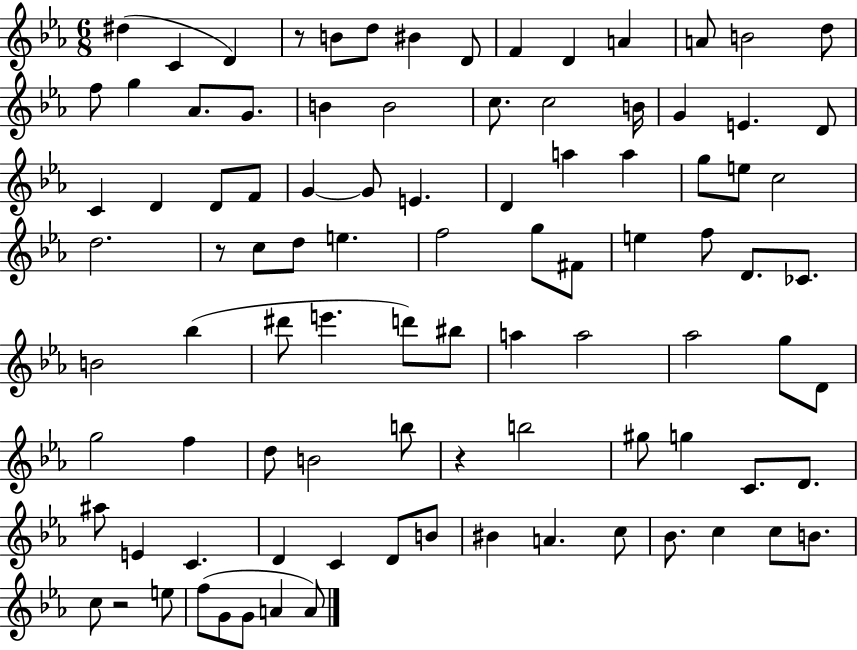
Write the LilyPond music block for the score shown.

{
  \clef treble
  \numericTimeSignature
  \time 6/8
  \key ees \major
  dis''4( c'4 d'4) | r8 b'8 d''8 bis'4 d'8 | f'4 d'4 a'4 | a'8 b'2 d''8 | \break f''8 g''4 aes'8. g'8. | b'4 b'2 | c''8. c''2 b'16 | g'4 e'4. d'8 | \break c'4 d'4 d'8 f'8 | g'4~ g'8 e'4. | d'4 a''4 a''4 | g''8 e''8 c''2 | \break d''2. | r8 c''8 d''8 e''4. | f''2 g''8 fis'8 | e''4 f''8 d'8. ces'8. | \break b'2 bes''4( | dis'''8 e'''4. d'''8) bis''8 | a''4 a''2 | aes''2 g''8 d'8 | \break g''2 f''4 | d''8 b'2 b''8 | r4 b''2 | gis''8 g''4 c'8. d'8. | \break ais''8 e'4 c'4. | d'4 c'4 d'8 b'8 | bis'4 a'4. c''8 | bes'8. c''4 c''8 b'8. | \break c''8 r2 e''8 | f''8( g'8 g'8 a'4 a'8) | \bar "|."
}